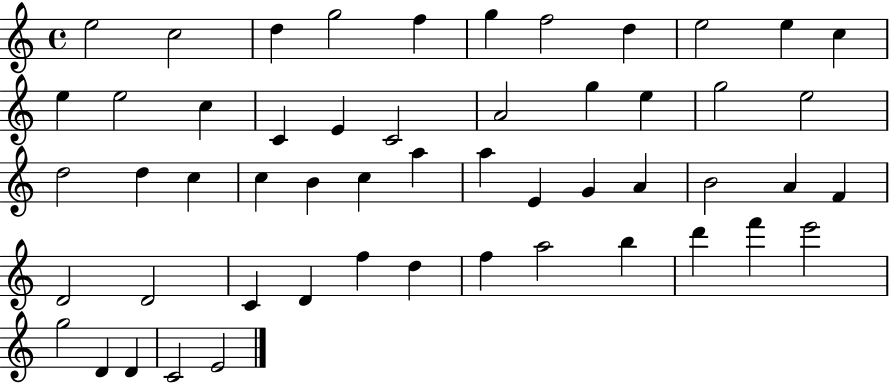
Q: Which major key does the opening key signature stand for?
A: C major